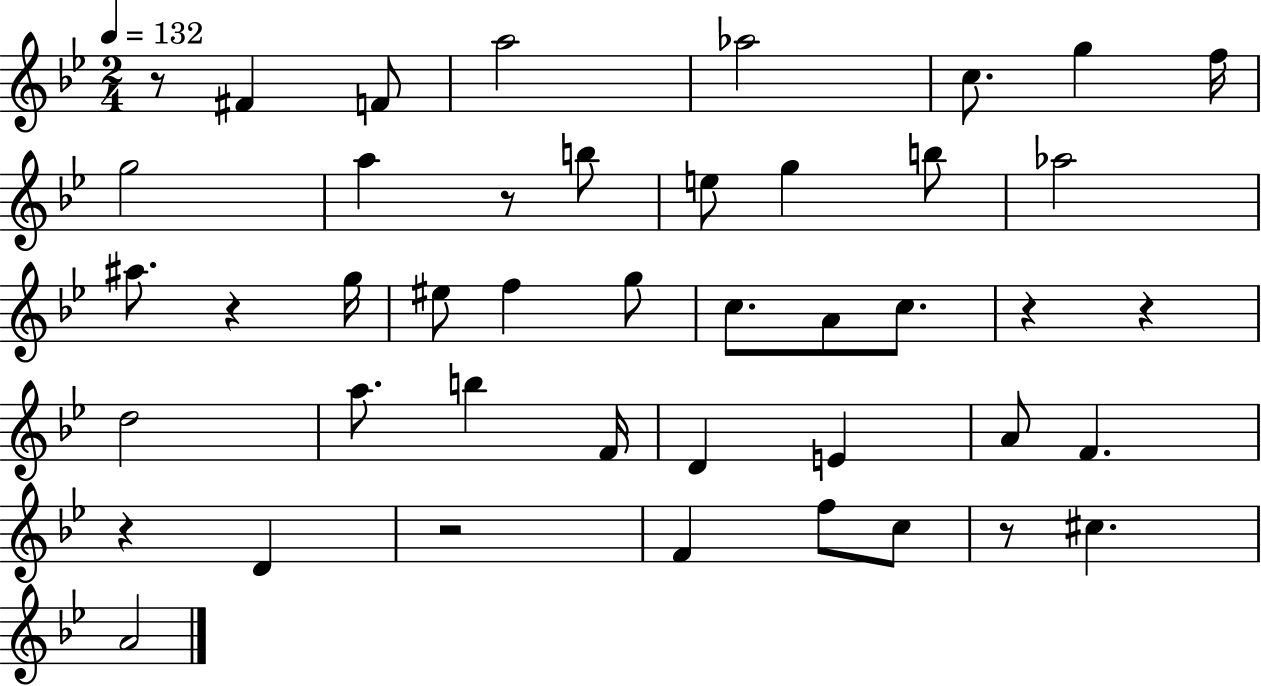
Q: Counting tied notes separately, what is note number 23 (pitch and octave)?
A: D5